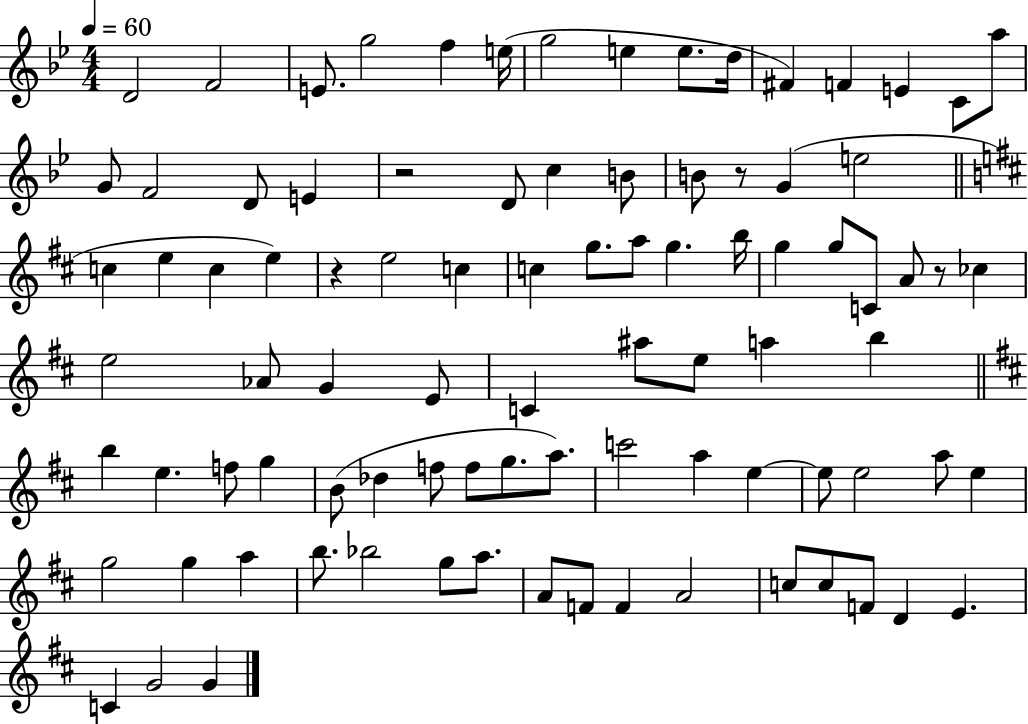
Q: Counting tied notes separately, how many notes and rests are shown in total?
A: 90